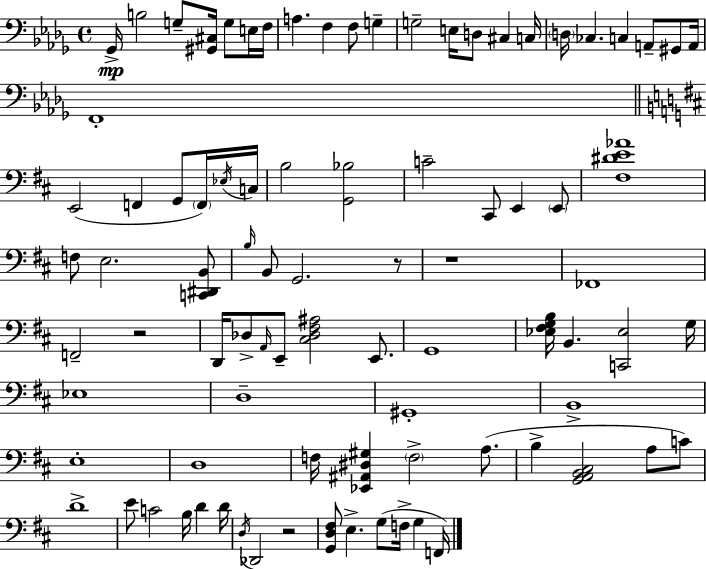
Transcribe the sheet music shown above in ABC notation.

X:1
T:
M:C
L:1/8
K:Bbm clef=bass
!mp!!accent!G,,/2 =B,4 !tenuto!=G, [^G,,^C,]/2 =G, =E,/2 F,/2 | =A,3 F,2 F, !tenuto!=G,2 | !tenuto!=G,4 =E,/2 =D, ^C,2 =C,/2 | =D,/2 _C,3 =C,2 !tenuto!=A,, ^G,, =A,,/2 |
.F,,8 ||
K:D clef=bass
(E,,4 =F,,2 G,, =F,,/2) {/_E,/2} =C,/2 | B,4 [G,,_B,]4 | !tenuto!=C4 ^C,, E,,2 E,, | [F,^DE_A]8 |
=F, E,6 [=C,,^D,,B,,] | {B,/2} B,, G,,6 z | z8 | _F,,8 |
!tenuto!=F,,4 z4 | D,,/2 !accent!_D, {A,,/2} !tenuto!E,, [C,_D,F,^A,]4 E,,3/2 | G,,8 | [_E,F,G,B,]/2 B,,3 [=C,,_E,]4 G,/2 |
_E,8 | !tenuto!D,8 | .^G,,8 | !accent!B,,8 |
.E,8 | D,8 | =F,/2 [_E,,^A,,^D,^G,]2 !accent!=F,4 (=A,3/2 | !accent!B,2 [G,,A,,B,,C,]4 A, =C) |
!accent!D8 | E =C4 B,/2 D2 D/2 | {/D,/2} _D,,4 z4 | [G,,D,F,] !accent!E,3 (G, !accent!=F,/2 G,2 =F,,/2) |]